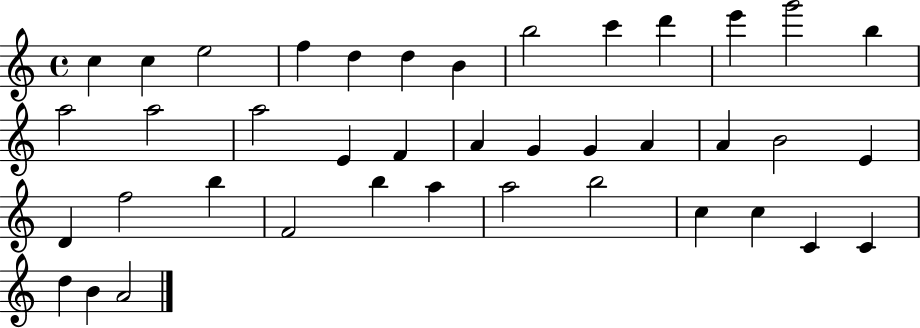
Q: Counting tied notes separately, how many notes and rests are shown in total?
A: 40